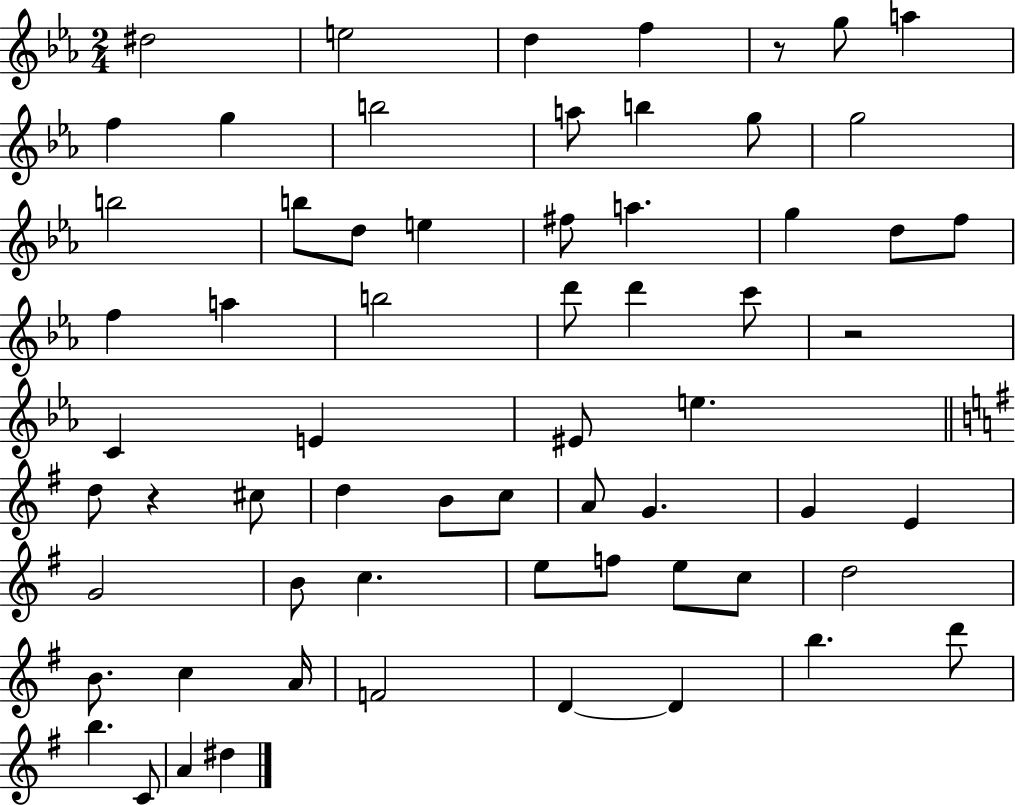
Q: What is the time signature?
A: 2/4